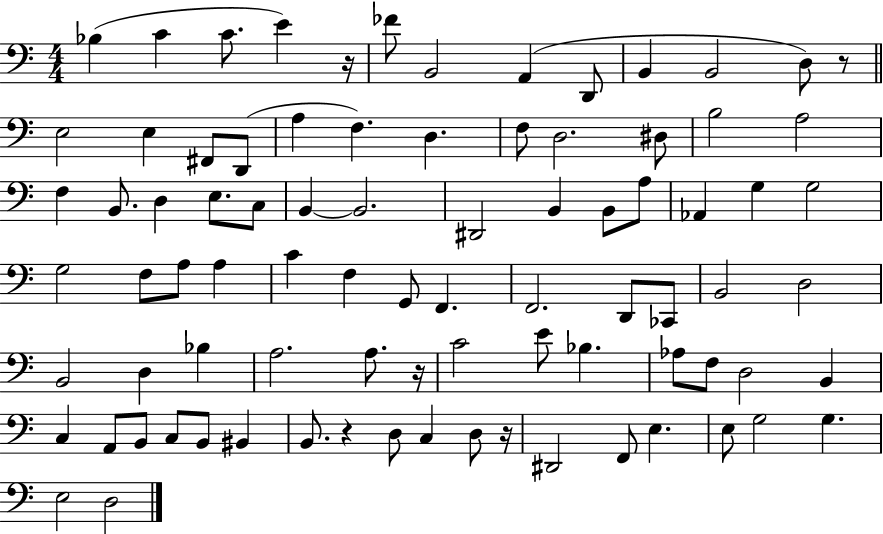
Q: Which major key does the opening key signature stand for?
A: C major